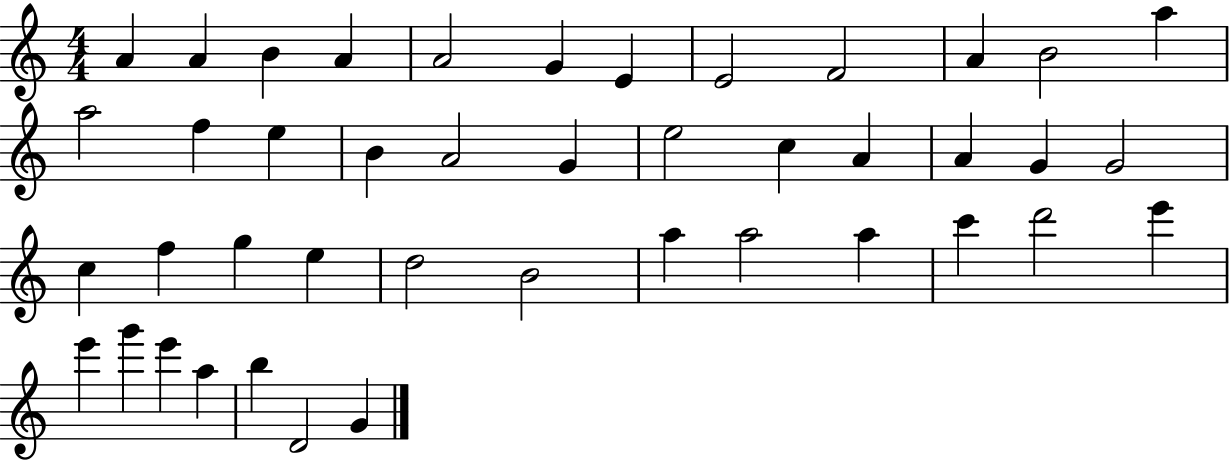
{
  \clef treble
  \numericTimeSignature
  \time 4/4
  \key c \major
  a'4 a'4 b'4 a'4 | a'2 g'4 e'4 | e'2 f'2 | a'4 b'2 a''4 | \break a''2 f''4 e''4 | b'4 a'2 g'4 | e''2 c''4 a'4 | a'4 g'4 g'2 | \break c''4 f''4 g''4 e''4 | d''2 b'2 | a''4 a''2 a''4 | c'''4 d'''2 e'''4 | \break e'''4 g'''4 e'''4 a''4 | b''4 d'2 g'4 | \bar "|."
}